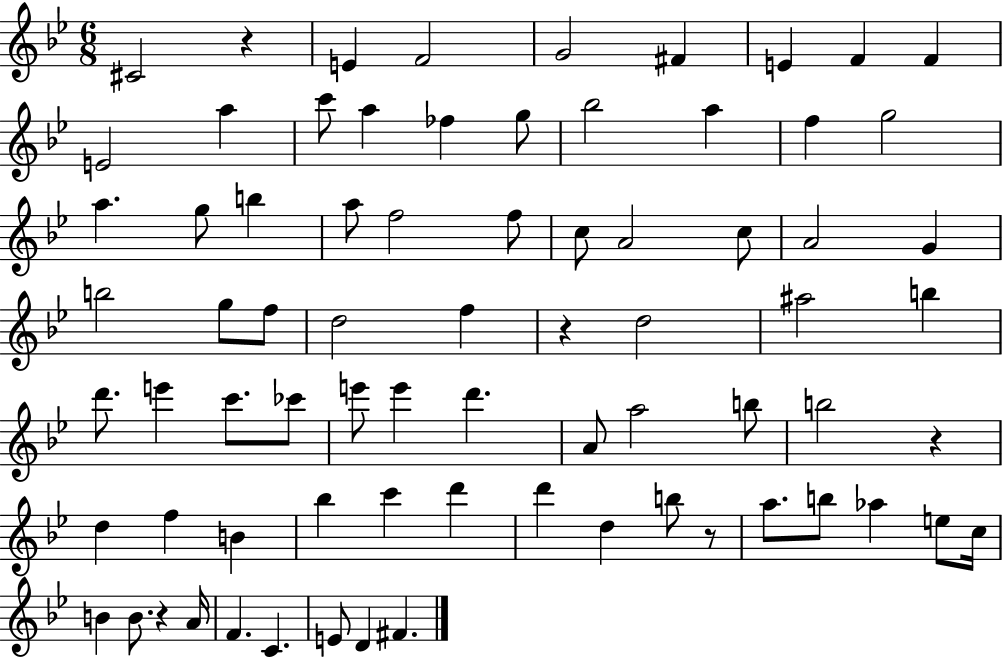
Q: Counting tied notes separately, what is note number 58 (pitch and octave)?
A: A5